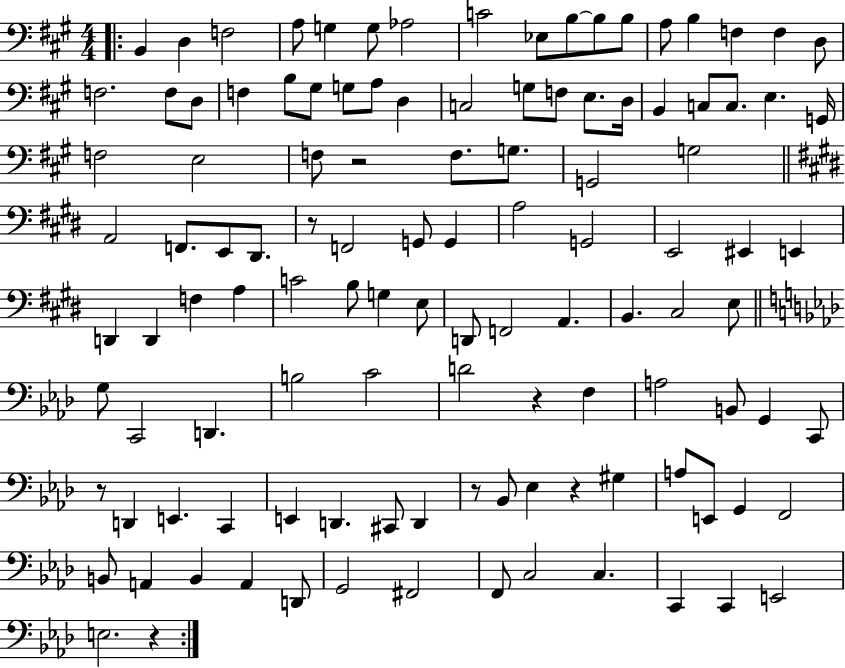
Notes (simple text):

B2/q D3/q F3/h A3/e G3/q G3/e Ab3/h C4/h Eb3/e B3/e B3/e B3/e A3/e B3/q F3/q F3/q D3/e F3/h. F3/e D3/e F3/q B3/e G#3/e G3/e A3/e D3/q C3/h G3/e F3/e E3/e. D3/s B2/q C3/e C3/e. E3/q. G2/s F3/h E3/h F3/e R/h F3/e. G3/e. G2/h G3/h A2/h F2/e. E2/e D#2/e. R/e F2/h G2/e G2/q A3/h G2/h E2/h E#2/q E2/q D2/q D2/q F3/q A3/q C4/h B3/e G3/q E3/e D2/e F2/h A2/q. B2/q. C#3/h E3/e G3/e C2/h D2/q. B3/h C4/h D4/h R/q F3/q A3/h B2/e G2/q C2/e R/e D2/q E2/q. C2/q E2/q D2/q. C#2/e D2/q R/e Bb2/e Eb3/q R/q G#3/q A3/e E2/e G2/q F2/h B2/e A2/q B2/q A2/q D2/e G2/h F#2/h F2/e C3/h C3/q. C2/q C2/q E2/h E3/h. R/q